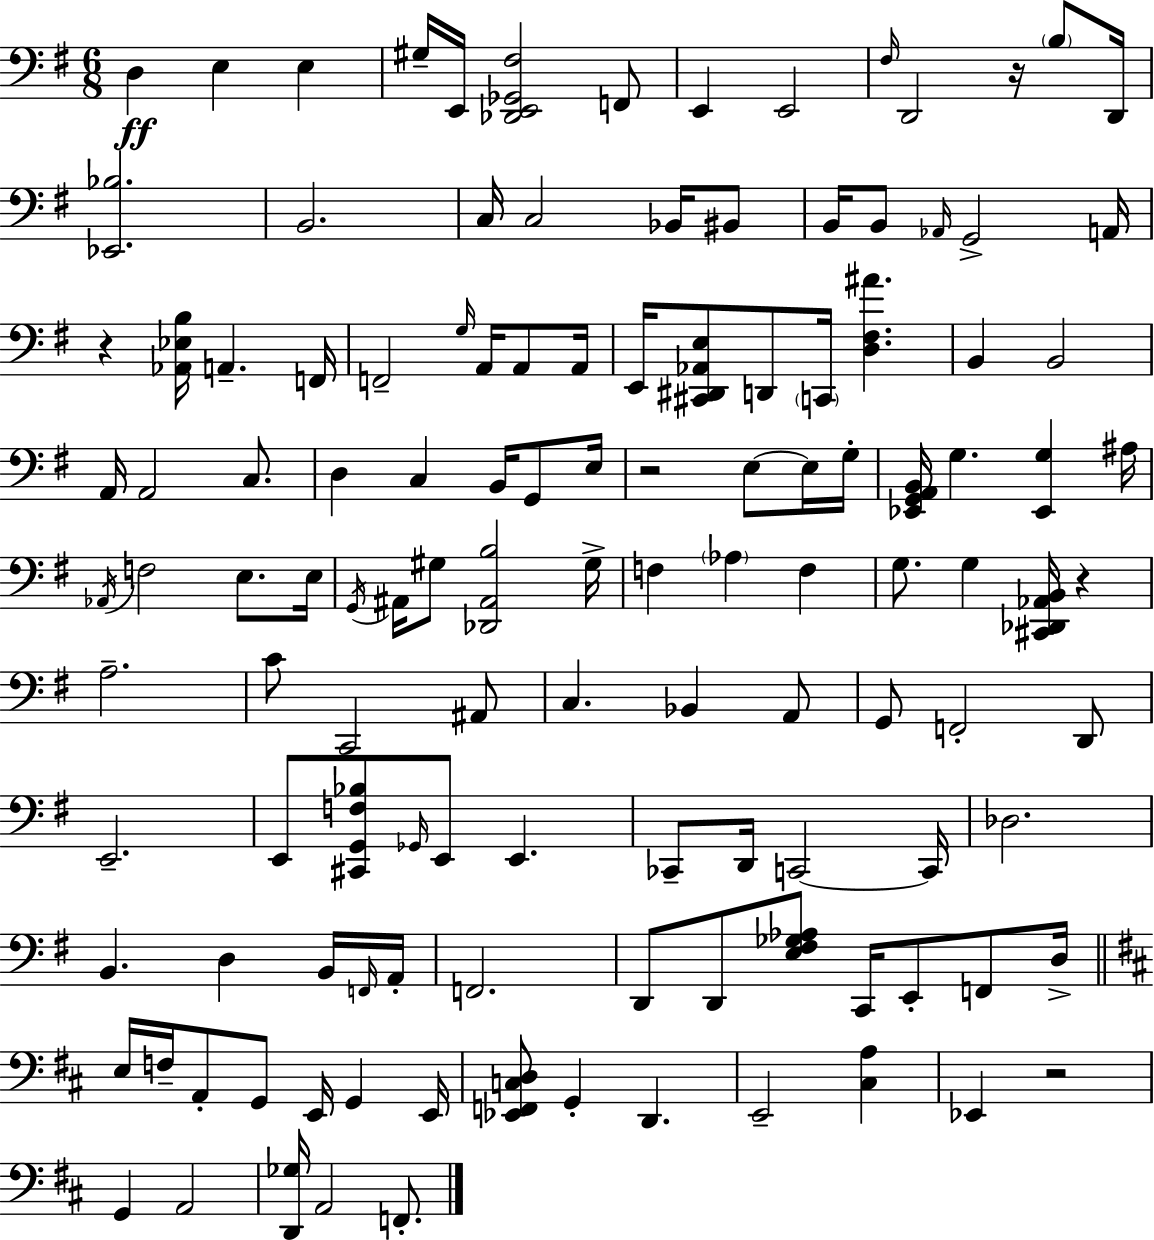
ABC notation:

X:1
T:
M:6/8
L:1/8
K:G clef=bass
!ff!D,2 E,2 E,2 | !tenuto!^G,/2 E,,/2 [_D,,E,,_G,,F,]4 =F,, | E,,2 E,,4 | {F,/2} D,,4 z/2 B, D,,/2 |
[_E,,_B,]6 | B,,6 | C,/2 C,4 _B,,/2 ^B,, | B,,/2 B,, {_A,,/2} !accent!G,,4 =A,,/2 |
z2 [_A,,_E,B,]/2 !tenuto!=A,,3 =F,,/2 | !tenuto!=F,,4 {G,/2} A,,/2 A,, A,,/2 | E,,/2 [^C,,^D,,_A,,E,] =D,, =C,,/2 [=D,F,^A]3 | B,,2 B,,4 |
A,,/2 A,,4 C,3/2 | D,2 C,2 B,,/2 G,, E,/2 | z4 E,- E,/2 .G,/2 | [_E,,G,,A,,B,,]/2 G,3 [_E,,G,]2 ^A,/2 |
{/_A,,/2} =F,4 E,3/2 E,/2 | {/G,,/2} ^A,,/2 ^G, [_D,,^A,,B,]4 !accent!^G,/2 | =F,2 _A,2 =F,2 | G,3/2 G,2 [^C,,_D,,_A,,B,,]/2 z2 |
!tenuto!A,6 | C C,,4 ^A,, | C,3 _B,,2 A,, | G,, .=F,,4 D,, |
!tenuto!E,,6 | E,, [^C,,G,,=F,_B,] {_G,,/2} E,, E,,3 | !tenuto!_C,, D,,/2 =C,,4- =C,,/2 | _D,6 |
B,,3 D,2 B,,/2 {=F,,/2} .A,,/2 | =F,,6 | D,, D,, [E,F,_G,_A,] C,,/2 .E,, =F,, !accent!D,/2 ||
K:D clef=bass
E,/2 !tenuto!=F,/2 .A,, G,, E,,/2 G,,2 E,,/2 | [_E,,=F,,=C,D,] .G,,2 D,,3 | !tenuto!E,,4 [C,A,]2 | _E,,2 z4 |
G,,2 A,,4 | [D,,_G,]/2 A,,4 .=F,,3/2 |]